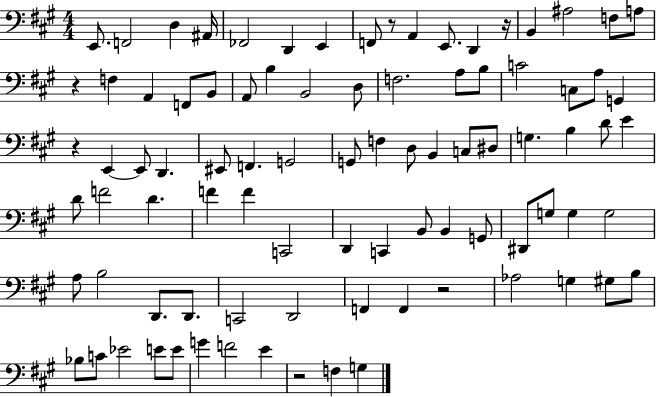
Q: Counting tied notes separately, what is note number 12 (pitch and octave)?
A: B2